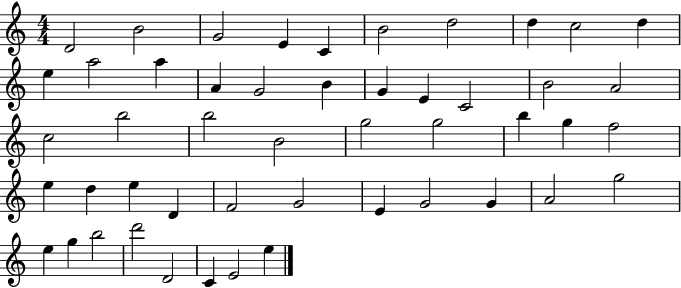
{
  \clef treble
  \numericTimeSignature
  \time 4/4
  \key c \major
  d'2 b'2 | g'2 e'4 c'4 | b'2 d''2 | d''4 c''2 d''4 | \break e''4 a''2 a''4 | a'4 g'2 b'4 | g'4 e'4 c'2 | b'2 a'2 | \break c''2 b''2 | b''2 b'2 | g''2 g''2 | b''4 g''4 f''2 | \break e''4 d''4 e''4 d'4 | f'2 g'2 | e'4 g'2 g'4 | a'2 g''2 | \break e''4 g''4 b''2 | d'''2 d'2 | c'4 e'2 e''4 | \bar "|."
}